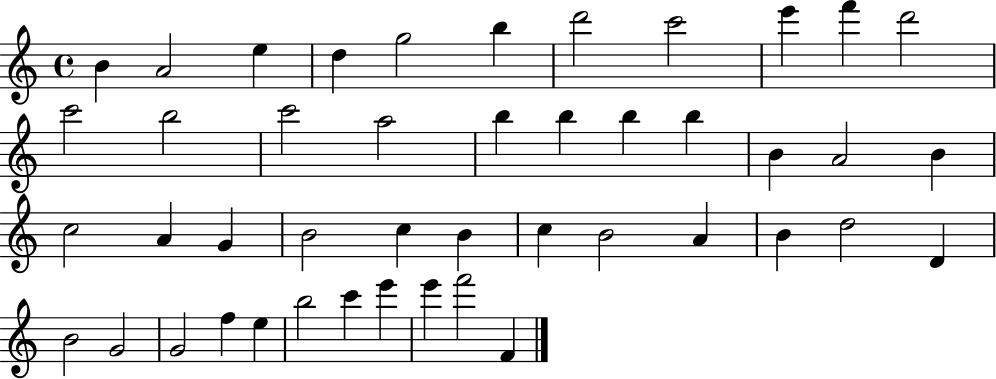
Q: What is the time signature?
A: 4/4